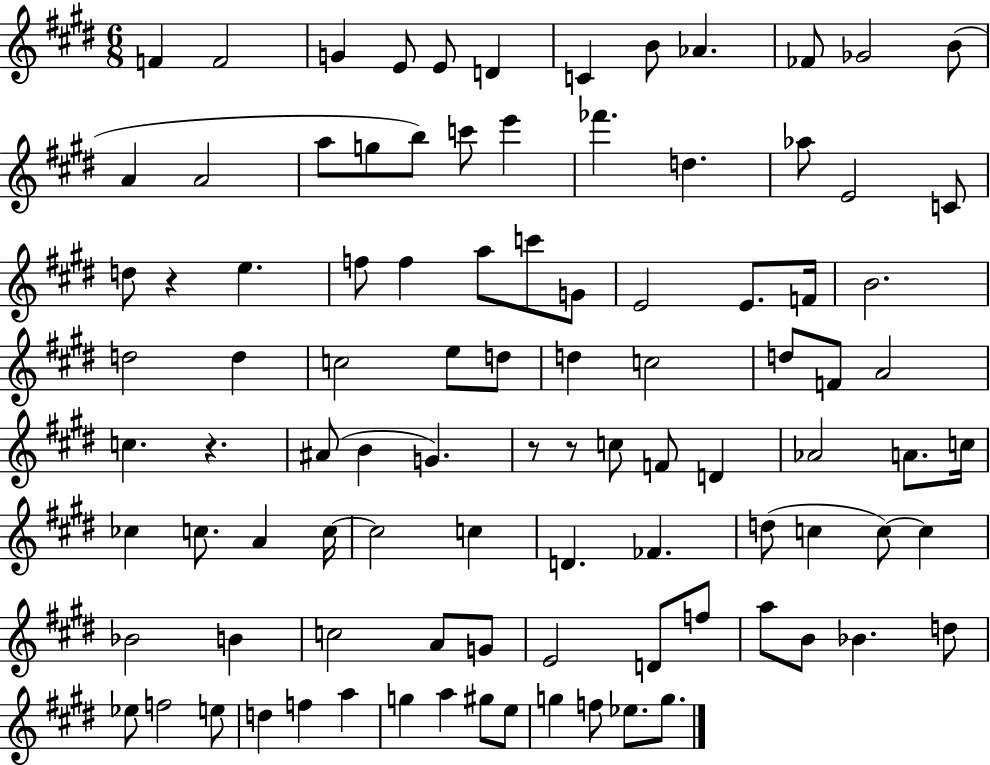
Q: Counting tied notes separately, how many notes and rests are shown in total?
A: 97